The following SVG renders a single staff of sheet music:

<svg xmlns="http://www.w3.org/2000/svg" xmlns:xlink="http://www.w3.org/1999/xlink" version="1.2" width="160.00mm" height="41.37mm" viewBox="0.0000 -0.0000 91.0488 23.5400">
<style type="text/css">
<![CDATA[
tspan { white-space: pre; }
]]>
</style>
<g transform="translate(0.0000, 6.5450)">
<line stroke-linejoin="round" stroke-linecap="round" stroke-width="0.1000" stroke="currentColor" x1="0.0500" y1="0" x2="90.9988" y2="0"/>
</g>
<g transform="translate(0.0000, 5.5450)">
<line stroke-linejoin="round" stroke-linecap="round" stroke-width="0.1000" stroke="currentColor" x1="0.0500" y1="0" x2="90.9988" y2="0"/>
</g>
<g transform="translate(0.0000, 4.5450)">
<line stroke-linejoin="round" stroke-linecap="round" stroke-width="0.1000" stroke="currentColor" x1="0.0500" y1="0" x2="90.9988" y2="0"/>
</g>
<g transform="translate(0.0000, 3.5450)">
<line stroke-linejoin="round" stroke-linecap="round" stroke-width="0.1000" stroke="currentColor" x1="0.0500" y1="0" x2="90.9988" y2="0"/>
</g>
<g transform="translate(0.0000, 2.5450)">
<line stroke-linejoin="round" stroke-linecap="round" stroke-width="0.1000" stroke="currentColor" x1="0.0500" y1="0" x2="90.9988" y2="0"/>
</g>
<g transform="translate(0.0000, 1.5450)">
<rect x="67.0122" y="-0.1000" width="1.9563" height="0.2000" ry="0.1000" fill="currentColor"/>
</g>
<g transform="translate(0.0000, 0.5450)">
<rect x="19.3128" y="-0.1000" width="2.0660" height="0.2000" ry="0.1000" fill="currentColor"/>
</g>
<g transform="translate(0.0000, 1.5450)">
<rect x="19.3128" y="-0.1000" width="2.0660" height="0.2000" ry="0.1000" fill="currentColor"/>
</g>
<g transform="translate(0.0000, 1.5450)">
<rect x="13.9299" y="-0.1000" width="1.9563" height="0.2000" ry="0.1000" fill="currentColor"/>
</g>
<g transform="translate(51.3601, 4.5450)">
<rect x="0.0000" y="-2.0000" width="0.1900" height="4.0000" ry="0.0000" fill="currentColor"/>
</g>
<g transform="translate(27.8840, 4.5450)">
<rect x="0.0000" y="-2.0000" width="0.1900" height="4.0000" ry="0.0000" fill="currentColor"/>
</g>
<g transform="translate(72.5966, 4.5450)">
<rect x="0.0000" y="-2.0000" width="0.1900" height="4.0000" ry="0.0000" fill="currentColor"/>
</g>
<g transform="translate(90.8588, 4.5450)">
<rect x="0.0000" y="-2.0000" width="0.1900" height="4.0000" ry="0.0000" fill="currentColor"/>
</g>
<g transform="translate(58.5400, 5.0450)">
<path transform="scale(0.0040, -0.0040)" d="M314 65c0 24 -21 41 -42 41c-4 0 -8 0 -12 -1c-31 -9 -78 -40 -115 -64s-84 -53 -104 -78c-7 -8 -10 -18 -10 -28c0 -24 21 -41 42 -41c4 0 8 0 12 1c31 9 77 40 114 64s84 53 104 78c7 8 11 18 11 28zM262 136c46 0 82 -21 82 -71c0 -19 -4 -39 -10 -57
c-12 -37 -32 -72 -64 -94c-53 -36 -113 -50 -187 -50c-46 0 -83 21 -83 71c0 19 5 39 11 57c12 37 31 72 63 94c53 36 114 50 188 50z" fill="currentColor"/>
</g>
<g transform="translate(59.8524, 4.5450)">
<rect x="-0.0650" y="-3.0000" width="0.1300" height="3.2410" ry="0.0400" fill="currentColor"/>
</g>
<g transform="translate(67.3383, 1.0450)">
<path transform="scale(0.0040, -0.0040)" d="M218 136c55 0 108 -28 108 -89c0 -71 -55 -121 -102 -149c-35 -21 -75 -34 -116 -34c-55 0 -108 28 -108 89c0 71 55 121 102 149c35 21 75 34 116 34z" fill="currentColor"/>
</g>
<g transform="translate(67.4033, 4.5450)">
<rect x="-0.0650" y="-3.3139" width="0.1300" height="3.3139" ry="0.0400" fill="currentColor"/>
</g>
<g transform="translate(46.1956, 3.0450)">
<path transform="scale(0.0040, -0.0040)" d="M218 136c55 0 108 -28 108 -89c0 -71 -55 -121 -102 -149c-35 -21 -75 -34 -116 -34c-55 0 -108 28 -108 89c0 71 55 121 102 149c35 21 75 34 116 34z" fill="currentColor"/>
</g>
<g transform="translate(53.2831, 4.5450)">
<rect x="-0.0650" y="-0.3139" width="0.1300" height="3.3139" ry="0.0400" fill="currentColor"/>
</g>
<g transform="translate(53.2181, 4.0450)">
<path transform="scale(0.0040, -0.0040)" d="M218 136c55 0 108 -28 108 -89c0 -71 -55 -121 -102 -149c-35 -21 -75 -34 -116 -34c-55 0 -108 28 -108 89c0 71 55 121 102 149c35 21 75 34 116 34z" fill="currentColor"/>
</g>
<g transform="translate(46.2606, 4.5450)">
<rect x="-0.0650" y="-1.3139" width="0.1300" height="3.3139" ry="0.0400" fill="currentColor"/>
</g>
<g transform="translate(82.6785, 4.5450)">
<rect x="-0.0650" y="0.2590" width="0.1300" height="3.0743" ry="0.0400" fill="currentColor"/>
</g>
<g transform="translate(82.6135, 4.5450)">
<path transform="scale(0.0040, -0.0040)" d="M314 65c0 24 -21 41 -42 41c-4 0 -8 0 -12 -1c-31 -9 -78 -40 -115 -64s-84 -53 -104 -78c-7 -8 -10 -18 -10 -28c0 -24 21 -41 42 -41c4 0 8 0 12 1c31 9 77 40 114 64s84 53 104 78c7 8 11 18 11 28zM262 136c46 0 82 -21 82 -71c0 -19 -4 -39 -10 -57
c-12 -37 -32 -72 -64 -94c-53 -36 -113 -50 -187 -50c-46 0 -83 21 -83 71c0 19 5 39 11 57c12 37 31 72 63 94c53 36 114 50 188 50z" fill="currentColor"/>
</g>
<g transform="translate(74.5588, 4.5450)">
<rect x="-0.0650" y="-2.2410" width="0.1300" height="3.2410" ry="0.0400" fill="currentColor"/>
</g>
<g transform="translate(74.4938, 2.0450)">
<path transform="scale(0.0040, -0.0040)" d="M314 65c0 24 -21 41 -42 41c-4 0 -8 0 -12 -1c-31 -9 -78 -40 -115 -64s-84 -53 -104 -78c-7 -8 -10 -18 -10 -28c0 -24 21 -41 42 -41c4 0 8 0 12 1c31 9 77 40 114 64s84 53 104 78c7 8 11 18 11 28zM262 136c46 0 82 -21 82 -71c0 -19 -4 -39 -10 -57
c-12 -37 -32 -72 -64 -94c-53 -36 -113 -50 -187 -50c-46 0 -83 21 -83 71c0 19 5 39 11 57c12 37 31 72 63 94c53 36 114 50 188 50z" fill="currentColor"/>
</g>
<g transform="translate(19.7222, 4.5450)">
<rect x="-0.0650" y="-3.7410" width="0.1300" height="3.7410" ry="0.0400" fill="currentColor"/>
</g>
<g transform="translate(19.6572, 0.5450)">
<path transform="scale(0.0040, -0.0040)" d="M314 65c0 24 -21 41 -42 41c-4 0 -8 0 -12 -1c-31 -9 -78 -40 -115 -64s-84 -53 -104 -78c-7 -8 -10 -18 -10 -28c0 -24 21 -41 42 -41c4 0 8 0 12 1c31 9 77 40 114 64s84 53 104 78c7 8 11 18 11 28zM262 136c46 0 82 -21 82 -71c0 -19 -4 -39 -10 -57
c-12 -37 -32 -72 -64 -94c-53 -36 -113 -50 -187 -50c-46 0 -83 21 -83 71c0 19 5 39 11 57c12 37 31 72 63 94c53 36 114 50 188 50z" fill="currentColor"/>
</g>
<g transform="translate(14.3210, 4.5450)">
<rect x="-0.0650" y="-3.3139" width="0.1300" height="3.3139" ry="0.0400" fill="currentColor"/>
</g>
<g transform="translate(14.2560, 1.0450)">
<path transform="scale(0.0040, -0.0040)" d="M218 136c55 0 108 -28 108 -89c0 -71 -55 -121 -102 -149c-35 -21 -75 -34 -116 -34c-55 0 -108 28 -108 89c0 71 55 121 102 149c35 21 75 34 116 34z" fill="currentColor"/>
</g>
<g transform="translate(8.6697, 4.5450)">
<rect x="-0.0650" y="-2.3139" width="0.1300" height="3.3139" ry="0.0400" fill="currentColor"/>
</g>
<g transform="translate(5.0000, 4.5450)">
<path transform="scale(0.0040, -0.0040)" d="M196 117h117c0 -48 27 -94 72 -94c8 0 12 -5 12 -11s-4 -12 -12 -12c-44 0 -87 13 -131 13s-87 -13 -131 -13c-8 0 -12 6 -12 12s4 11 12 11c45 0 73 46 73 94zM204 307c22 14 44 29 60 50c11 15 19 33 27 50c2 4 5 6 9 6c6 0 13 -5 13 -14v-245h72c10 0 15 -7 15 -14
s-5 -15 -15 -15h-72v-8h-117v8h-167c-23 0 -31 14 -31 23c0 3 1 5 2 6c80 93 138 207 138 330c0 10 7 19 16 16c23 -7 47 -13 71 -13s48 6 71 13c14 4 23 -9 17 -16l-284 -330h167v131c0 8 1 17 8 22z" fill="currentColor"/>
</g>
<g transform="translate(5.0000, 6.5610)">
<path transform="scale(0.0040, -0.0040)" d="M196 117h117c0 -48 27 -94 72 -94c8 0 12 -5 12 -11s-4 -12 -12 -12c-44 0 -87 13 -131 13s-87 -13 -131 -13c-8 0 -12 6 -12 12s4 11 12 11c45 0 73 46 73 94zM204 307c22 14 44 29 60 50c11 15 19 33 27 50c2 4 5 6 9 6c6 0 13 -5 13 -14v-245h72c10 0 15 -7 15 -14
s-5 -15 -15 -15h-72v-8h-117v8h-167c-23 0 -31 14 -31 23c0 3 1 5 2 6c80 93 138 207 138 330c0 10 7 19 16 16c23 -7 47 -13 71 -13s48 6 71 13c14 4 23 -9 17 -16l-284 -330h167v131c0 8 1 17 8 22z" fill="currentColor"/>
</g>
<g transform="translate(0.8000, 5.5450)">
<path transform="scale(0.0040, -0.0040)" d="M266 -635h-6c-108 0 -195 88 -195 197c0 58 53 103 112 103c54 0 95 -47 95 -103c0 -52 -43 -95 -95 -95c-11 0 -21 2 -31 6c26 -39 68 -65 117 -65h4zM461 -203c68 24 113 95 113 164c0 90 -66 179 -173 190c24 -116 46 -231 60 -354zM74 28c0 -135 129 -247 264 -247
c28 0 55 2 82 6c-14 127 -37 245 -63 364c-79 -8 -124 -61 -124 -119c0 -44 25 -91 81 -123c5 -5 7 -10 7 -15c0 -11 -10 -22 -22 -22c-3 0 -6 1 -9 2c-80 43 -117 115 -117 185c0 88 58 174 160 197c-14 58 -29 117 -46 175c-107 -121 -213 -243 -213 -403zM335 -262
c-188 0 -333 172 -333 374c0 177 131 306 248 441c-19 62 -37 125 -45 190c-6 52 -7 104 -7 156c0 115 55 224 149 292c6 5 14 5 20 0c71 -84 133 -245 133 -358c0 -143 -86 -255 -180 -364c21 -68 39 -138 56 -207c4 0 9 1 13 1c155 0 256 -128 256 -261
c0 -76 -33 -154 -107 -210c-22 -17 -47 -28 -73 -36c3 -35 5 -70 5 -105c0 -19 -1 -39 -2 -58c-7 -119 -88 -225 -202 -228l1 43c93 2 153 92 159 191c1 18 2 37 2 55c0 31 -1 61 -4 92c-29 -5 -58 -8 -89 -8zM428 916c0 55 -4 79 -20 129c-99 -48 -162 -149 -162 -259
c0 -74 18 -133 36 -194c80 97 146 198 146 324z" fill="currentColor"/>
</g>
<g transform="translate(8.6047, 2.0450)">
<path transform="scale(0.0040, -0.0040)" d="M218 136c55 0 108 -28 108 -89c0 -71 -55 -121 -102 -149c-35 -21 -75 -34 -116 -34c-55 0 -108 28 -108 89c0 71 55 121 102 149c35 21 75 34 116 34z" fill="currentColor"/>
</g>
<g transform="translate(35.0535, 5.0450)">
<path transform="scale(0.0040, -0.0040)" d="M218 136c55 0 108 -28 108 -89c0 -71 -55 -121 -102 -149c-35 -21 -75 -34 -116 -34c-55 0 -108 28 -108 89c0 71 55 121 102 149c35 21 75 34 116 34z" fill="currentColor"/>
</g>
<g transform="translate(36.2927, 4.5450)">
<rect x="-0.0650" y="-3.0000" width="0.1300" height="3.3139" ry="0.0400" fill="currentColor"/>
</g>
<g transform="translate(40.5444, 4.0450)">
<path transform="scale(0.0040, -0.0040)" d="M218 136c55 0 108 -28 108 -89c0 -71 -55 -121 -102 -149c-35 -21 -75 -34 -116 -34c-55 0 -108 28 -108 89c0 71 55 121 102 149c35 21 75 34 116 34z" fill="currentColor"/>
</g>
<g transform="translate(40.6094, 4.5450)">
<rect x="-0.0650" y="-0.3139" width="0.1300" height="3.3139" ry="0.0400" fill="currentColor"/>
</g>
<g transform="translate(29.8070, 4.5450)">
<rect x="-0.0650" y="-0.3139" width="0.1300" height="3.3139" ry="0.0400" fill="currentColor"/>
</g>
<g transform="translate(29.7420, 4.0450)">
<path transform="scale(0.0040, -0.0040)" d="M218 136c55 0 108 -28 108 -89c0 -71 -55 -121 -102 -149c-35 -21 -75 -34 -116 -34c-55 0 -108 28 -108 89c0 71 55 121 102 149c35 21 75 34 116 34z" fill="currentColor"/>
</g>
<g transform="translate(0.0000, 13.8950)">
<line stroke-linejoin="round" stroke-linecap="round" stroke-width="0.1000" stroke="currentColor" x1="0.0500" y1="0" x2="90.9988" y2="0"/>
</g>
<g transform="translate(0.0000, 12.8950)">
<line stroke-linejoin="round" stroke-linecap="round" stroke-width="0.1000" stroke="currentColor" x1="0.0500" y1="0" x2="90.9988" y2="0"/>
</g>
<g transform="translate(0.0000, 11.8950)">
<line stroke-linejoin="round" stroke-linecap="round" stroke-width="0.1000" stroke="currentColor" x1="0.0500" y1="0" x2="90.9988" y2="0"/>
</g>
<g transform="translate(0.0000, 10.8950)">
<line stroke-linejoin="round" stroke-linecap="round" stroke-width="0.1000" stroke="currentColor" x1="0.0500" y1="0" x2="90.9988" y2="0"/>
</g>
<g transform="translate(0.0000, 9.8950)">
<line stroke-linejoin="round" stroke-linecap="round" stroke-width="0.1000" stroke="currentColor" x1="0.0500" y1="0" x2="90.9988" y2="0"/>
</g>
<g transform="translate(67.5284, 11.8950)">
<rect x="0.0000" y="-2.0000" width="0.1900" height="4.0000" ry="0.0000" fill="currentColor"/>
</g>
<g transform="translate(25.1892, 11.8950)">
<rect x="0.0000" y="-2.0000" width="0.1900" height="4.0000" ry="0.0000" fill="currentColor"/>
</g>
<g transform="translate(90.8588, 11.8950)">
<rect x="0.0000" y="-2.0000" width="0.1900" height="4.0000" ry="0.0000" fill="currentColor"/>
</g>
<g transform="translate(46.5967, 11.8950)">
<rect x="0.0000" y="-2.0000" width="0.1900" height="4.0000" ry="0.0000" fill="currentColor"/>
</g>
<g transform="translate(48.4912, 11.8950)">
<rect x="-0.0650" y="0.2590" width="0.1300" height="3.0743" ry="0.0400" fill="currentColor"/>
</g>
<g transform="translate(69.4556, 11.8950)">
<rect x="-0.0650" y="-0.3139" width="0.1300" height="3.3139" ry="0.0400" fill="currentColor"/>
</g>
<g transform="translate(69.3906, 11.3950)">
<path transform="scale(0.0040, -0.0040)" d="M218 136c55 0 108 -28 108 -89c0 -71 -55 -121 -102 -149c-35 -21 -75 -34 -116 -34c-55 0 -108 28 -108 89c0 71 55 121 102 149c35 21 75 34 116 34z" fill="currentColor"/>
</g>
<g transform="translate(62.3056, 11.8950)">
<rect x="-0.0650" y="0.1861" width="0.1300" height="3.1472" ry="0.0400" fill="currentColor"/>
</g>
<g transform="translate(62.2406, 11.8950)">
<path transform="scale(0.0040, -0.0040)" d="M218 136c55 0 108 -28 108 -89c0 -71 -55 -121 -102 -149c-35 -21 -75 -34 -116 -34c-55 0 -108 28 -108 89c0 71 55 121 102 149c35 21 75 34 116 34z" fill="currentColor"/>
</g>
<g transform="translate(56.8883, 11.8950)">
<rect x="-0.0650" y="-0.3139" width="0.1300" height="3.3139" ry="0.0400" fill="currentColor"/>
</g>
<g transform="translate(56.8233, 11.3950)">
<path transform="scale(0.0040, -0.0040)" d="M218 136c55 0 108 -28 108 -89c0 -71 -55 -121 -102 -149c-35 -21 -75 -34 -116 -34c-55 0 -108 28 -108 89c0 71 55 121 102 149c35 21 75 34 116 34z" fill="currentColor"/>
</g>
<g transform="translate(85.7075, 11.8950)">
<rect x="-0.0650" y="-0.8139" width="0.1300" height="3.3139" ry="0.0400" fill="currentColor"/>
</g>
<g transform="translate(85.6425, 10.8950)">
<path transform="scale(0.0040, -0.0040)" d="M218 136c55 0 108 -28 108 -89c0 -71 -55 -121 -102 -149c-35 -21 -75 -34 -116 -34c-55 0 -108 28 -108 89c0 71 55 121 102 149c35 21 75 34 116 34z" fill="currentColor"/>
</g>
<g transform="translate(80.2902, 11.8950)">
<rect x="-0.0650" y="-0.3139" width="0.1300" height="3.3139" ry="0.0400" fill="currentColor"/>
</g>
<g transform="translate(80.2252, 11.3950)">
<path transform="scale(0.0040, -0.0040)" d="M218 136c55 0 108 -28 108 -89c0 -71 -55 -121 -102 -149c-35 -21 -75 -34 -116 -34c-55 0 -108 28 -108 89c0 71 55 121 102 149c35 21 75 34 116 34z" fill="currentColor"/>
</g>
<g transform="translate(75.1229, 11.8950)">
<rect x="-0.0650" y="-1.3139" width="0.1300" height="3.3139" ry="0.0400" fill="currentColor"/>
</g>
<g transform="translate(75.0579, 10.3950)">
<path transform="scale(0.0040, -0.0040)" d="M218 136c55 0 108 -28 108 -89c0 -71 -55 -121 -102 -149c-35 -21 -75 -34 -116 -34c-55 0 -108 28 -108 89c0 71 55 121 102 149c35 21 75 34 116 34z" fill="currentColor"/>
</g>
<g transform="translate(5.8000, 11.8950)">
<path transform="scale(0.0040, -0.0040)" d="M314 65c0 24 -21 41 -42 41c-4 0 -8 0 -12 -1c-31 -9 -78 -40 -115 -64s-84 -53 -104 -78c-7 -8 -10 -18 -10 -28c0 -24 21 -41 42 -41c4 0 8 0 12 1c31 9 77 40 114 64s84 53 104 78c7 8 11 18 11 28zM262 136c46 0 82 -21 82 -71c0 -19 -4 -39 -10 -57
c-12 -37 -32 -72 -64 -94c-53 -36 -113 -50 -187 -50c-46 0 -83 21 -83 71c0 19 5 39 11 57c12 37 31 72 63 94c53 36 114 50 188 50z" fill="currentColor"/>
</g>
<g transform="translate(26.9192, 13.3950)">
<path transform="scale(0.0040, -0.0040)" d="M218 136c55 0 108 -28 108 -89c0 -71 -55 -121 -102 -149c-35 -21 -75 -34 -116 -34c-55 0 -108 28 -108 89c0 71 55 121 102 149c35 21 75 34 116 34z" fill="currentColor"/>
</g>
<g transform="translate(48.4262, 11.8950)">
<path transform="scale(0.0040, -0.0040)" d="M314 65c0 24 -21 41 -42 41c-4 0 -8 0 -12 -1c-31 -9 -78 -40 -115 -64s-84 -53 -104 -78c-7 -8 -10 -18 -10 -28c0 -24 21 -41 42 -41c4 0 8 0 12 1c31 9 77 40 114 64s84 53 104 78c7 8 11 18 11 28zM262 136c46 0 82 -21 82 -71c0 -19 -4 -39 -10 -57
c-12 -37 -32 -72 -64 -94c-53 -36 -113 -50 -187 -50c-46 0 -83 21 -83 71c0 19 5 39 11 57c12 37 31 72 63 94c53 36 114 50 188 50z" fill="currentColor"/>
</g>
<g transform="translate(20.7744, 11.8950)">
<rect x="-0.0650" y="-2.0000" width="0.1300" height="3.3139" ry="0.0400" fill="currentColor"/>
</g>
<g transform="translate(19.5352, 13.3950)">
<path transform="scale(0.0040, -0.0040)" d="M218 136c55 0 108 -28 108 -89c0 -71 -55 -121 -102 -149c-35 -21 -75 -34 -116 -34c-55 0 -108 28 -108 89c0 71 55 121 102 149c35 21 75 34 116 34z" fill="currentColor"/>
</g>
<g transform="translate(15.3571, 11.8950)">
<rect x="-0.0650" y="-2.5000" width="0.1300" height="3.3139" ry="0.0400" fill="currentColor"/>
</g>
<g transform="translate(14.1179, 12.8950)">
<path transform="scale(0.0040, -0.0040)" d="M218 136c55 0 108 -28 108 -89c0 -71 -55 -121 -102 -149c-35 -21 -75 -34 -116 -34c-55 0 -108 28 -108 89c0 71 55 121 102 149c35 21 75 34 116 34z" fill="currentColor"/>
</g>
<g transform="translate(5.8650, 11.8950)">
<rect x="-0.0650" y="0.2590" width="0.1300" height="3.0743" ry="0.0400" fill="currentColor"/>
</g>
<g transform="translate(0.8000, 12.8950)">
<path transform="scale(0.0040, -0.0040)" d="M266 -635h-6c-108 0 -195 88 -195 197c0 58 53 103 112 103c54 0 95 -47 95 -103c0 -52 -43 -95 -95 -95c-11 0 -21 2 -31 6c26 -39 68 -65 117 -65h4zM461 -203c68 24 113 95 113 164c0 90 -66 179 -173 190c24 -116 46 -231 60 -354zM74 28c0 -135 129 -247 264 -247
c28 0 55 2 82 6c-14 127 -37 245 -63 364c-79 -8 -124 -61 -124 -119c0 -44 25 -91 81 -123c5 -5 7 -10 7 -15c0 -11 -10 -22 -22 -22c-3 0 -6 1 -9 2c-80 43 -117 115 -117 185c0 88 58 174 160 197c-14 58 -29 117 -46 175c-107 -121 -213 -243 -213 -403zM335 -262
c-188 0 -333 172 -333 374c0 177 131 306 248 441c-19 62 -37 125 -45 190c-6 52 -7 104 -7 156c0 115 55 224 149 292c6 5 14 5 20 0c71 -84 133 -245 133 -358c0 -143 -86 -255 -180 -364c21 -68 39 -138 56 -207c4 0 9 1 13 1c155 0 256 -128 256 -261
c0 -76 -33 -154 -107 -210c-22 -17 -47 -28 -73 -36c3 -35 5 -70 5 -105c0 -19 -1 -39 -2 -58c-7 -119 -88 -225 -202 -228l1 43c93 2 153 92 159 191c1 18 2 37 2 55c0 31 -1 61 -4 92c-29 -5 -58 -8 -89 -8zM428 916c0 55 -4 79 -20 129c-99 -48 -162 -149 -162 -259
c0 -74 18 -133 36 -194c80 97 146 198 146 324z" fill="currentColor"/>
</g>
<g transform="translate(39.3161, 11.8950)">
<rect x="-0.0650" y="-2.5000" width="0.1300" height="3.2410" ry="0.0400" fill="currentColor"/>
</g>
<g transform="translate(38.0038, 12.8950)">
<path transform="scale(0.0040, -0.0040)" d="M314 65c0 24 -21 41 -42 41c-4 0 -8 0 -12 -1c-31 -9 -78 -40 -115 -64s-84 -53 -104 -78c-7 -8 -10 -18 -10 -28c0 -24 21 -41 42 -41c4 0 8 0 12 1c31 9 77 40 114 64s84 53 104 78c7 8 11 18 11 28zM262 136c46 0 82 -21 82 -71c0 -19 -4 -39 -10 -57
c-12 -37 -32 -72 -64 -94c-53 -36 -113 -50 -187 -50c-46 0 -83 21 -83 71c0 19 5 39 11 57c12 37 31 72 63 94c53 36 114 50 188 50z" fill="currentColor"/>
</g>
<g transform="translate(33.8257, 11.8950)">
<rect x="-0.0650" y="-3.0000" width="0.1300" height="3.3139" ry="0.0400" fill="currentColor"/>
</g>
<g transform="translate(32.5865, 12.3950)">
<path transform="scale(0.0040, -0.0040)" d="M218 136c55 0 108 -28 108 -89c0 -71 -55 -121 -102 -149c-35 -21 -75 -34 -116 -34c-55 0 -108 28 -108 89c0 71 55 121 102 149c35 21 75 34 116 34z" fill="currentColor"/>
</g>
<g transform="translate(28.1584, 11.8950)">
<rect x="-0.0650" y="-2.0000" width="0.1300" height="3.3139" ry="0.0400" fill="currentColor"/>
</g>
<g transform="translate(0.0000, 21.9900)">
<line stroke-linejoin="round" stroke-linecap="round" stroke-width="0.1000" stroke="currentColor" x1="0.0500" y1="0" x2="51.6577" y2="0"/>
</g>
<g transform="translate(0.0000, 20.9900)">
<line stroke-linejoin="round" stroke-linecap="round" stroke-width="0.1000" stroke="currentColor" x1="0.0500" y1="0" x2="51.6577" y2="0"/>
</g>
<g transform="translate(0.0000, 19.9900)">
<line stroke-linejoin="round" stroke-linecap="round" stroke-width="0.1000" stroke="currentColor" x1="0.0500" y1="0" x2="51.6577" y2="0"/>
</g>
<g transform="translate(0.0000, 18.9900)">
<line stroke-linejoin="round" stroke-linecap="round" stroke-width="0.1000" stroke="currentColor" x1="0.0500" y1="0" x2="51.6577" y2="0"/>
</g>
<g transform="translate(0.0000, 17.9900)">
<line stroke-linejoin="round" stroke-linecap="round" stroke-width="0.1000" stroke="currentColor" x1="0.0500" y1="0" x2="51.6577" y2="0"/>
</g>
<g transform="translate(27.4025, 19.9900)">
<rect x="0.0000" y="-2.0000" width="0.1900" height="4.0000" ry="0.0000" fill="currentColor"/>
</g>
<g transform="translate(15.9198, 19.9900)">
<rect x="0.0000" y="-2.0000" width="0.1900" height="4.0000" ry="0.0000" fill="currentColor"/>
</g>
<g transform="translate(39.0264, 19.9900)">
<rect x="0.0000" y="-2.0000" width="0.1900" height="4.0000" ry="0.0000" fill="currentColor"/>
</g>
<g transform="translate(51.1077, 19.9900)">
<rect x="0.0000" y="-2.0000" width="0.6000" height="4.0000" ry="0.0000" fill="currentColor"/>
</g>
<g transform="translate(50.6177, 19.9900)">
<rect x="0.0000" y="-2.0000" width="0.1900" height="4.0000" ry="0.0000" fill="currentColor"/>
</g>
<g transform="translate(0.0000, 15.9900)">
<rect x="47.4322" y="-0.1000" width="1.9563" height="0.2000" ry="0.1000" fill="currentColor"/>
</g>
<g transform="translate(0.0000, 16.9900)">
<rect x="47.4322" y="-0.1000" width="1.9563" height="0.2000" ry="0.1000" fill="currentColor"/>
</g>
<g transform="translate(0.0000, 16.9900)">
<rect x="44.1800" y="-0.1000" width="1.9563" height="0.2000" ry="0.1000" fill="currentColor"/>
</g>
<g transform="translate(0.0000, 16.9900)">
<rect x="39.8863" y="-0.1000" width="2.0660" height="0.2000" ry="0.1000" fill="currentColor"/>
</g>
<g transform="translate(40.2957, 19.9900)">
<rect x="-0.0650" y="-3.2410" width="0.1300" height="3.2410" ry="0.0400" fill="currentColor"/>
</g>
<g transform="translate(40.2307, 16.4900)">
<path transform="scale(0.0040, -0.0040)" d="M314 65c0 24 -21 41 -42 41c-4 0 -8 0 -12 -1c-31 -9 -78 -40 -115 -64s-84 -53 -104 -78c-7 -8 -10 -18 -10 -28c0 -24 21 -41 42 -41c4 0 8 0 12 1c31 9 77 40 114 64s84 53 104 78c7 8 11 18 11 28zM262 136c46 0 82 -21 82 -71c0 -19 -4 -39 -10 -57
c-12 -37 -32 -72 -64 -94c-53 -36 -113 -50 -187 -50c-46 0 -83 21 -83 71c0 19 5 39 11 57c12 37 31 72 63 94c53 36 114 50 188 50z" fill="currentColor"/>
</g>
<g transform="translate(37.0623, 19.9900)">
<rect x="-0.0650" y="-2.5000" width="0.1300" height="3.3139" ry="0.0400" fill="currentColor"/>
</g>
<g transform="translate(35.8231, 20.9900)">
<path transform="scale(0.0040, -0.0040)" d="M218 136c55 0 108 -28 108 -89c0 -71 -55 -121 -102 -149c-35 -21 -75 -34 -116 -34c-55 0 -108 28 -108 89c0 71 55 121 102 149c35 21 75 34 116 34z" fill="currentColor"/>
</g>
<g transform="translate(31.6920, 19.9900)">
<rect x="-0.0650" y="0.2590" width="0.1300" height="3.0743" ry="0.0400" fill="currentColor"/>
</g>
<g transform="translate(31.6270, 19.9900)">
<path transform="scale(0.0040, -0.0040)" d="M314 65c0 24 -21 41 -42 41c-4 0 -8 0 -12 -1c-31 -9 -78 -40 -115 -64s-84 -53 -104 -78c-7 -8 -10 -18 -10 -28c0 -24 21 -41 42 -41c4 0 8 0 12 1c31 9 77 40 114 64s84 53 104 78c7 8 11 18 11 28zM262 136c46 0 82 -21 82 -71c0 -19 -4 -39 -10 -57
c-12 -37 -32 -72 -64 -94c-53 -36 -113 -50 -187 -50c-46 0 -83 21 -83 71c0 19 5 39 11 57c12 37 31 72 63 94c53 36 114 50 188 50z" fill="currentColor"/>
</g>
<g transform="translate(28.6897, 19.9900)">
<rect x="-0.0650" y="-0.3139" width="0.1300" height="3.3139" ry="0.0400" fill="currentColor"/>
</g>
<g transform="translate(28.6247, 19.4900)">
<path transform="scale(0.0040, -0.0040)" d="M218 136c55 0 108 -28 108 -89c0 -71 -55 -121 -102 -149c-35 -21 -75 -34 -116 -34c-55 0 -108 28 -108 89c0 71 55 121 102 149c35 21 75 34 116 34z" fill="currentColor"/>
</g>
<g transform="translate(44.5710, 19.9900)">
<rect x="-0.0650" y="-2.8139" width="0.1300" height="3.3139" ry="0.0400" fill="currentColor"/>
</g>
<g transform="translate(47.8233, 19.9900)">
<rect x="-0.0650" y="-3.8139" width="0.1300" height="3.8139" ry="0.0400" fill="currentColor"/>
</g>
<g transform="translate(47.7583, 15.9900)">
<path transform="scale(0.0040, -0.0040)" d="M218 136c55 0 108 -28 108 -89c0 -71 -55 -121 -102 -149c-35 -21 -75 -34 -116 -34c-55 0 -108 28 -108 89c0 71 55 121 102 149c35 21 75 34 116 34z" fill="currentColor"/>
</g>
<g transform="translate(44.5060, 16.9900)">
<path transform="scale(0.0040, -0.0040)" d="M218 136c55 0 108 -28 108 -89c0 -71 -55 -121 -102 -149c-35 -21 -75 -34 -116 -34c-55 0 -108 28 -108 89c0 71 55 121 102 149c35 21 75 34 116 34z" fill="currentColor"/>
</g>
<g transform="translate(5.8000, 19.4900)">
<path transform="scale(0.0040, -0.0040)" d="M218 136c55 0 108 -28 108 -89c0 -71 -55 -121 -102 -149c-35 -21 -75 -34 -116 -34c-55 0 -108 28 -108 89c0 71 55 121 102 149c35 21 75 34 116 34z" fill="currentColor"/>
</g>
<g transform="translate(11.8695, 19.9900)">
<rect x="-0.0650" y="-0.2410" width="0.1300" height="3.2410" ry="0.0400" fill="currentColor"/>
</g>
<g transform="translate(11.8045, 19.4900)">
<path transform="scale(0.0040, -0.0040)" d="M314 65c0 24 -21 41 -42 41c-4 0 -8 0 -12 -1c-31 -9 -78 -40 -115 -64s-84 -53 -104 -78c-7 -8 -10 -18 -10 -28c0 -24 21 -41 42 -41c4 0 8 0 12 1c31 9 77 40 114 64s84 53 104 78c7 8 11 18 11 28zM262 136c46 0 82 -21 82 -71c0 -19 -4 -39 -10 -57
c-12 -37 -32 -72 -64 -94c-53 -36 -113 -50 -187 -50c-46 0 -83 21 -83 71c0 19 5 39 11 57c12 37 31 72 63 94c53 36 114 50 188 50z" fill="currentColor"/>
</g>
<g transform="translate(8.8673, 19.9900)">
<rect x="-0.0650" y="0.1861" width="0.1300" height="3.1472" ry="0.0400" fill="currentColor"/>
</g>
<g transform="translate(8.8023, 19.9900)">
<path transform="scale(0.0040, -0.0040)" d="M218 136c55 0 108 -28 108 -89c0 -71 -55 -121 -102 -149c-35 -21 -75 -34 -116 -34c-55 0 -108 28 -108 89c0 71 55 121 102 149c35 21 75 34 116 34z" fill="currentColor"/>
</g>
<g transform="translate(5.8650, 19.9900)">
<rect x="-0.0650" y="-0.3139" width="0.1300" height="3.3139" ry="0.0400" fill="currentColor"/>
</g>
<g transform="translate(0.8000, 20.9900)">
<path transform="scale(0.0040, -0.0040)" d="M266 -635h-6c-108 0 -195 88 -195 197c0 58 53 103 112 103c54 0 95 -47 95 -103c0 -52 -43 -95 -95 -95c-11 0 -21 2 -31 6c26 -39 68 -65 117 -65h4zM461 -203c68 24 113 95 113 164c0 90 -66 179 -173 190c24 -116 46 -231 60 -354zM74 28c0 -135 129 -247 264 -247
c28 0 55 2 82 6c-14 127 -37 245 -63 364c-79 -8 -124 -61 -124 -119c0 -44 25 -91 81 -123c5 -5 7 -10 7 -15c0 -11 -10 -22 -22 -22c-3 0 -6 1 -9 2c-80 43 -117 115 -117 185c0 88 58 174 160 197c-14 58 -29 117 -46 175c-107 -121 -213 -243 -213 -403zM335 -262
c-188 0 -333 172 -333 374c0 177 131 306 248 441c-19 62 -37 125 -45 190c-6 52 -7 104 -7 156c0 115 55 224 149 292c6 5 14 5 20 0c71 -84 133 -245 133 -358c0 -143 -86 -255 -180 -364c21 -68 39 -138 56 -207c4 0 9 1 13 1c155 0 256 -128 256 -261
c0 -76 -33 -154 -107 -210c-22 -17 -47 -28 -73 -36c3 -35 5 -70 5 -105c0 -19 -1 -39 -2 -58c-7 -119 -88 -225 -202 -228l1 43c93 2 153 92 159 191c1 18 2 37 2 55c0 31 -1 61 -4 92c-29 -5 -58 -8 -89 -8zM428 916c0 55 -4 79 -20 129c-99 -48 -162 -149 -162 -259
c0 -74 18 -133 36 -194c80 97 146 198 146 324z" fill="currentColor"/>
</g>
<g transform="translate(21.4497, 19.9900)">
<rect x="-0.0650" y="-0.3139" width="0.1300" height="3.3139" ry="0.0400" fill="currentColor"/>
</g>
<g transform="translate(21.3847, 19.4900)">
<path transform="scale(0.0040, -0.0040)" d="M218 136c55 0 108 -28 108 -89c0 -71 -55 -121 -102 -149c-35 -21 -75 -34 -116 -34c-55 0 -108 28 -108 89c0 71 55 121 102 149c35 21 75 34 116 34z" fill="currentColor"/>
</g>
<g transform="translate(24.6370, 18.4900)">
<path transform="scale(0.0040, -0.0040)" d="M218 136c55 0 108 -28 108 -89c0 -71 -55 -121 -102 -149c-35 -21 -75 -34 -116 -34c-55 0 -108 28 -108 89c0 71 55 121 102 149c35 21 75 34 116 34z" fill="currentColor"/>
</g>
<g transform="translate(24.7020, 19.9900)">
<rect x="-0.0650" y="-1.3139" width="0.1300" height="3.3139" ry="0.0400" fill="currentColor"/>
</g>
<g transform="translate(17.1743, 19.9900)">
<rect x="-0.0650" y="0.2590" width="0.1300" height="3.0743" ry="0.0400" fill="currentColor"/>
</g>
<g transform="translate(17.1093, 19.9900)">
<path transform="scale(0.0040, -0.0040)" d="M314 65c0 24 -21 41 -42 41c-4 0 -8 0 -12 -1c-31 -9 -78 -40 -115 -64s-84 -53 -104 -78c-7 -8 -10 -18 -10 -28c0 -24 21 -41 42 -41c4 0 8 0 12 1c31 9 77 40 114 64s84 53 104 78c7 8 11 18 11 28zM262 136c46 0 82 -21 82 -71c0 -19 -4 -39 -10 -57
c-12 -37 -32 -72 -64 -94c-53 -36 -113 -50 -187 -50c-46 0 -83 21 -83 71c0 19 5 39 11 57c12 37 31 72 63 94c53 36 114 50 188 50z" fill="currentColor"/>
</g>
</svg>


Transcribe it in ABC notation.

X:1
T:
M:4/4
L:1/8
K:C
g2 b2 c'4 | c2 A2 c2 e2 | c2 A4 b2 | g4 B4 |
B4 G2 F2 | F2 A2 G4 | B4 c2 B2 | c2 e2 c2 d2 |
c2 B2 c4 | B4 c2 e2 | c2 B4 G2 | b4 a2 c'2 |]